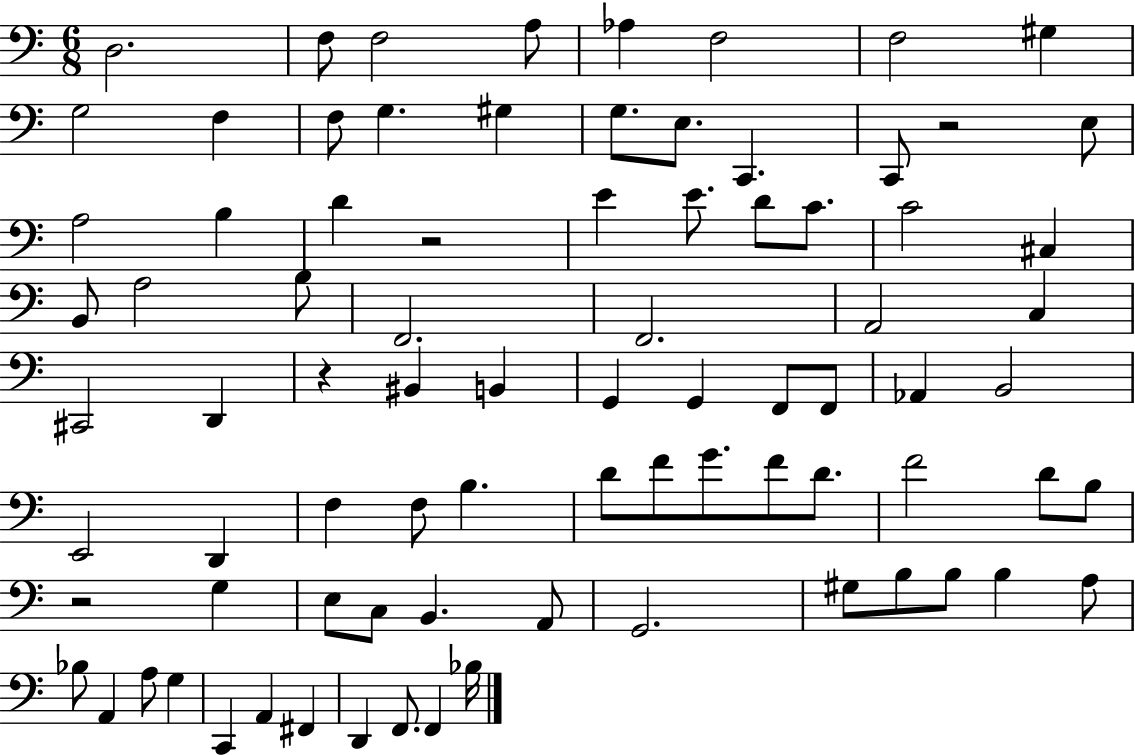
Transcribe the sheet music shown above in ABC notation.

X:1
T:
M:6/8
L:1/8
K:C clef=bass
D,6 | F, F,4 A, | _A,2 F,4 | F,4 ^G,2 |
G,4 F,2 | F, G,3 ^G,2 | G,3/2 E,3/2 C,,3 | C,, z4 E, |
A,4 B,2 | D2 z4 | E2 E3/2 D C3/2 | C4 ^C,2 |
B,, A,4 B, | F,,6 | F,,6 | A,,4 C,2 |
^C,,4 D,,2 | z2 ^B,,2 =B,,2 | G,,2 G,,2 F,, F,, | _A,,2 B,,4 |
E,,4 D,,2 | F,2 F, B,3 | D F G3/2 F D3/2 | F4 D B, |
z4 G,2 | E, C, B,,3 A,, | G,,6 | ^G, B, B, B,2 A, |
_B, A,,2 A, G,2 | C,,2 A,,2 ^F,,2 | D,,2 F,,3/2 F,,2 _B,/2 |]